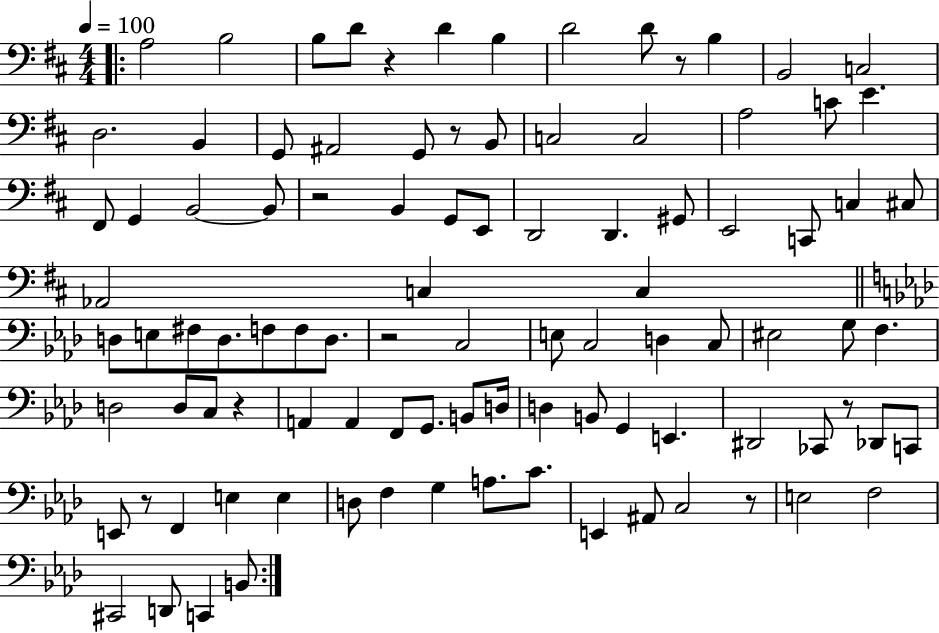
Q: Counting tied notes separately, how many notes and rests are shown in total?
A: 98